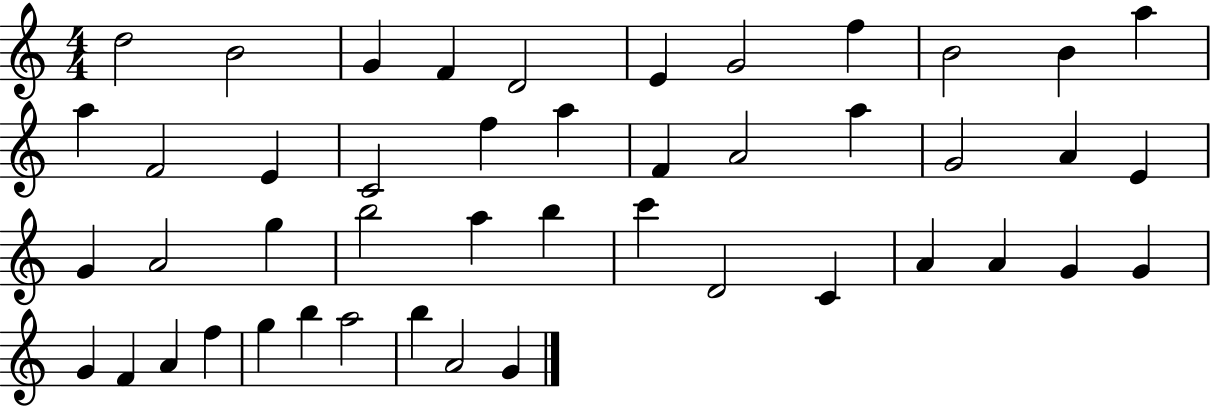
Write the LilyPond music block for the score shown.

{
  \clef treble
  \numericTimeSignature
  \time 4/4
  \key c \major
  d''2 b'2 | g'4 f'4 d'2 | e'4 g'2 f''4 | b'2 b'4 a''4 | \break a''4 f'2 e'4 | c'2 f''4 a''4 | f'4 a'2 a''4 | g'2 a'4 e'4 | \break g'4 a'2 g''4 | b''2 a''4 b''4 | c'''4 d'2 c'4 | a'4 a'4 g'4 g'4 | \break g'4 f'4 a'4 f''4 | g''4 b''4 a''2 | b''4 a'2 g'4 | \bar "|."
}